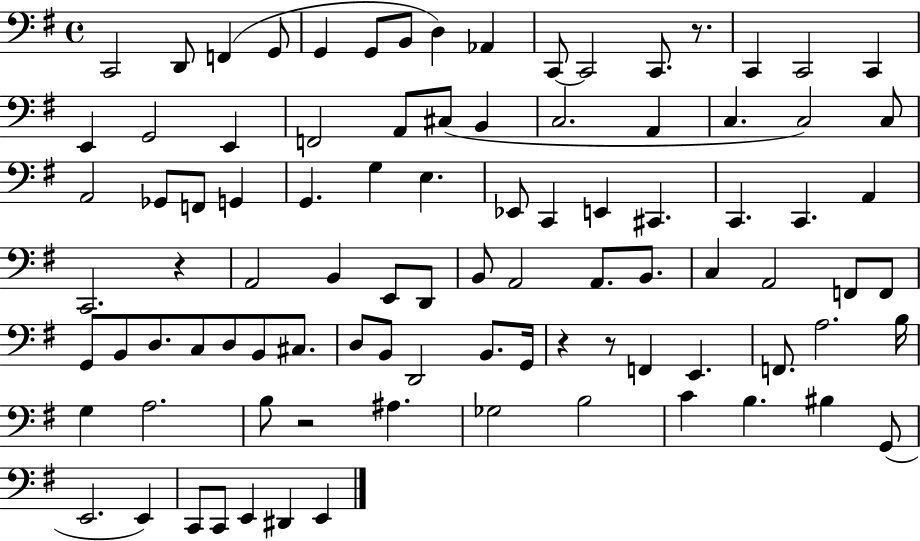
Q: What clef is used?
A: bass